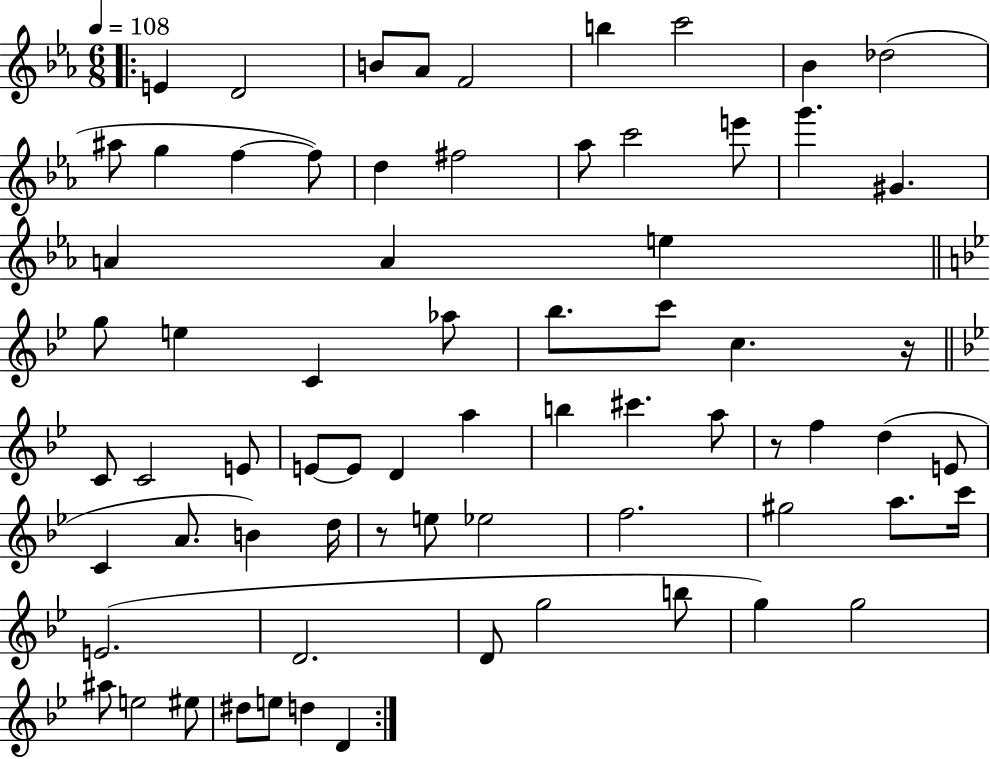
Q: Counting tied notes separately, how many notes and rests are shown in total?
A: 70